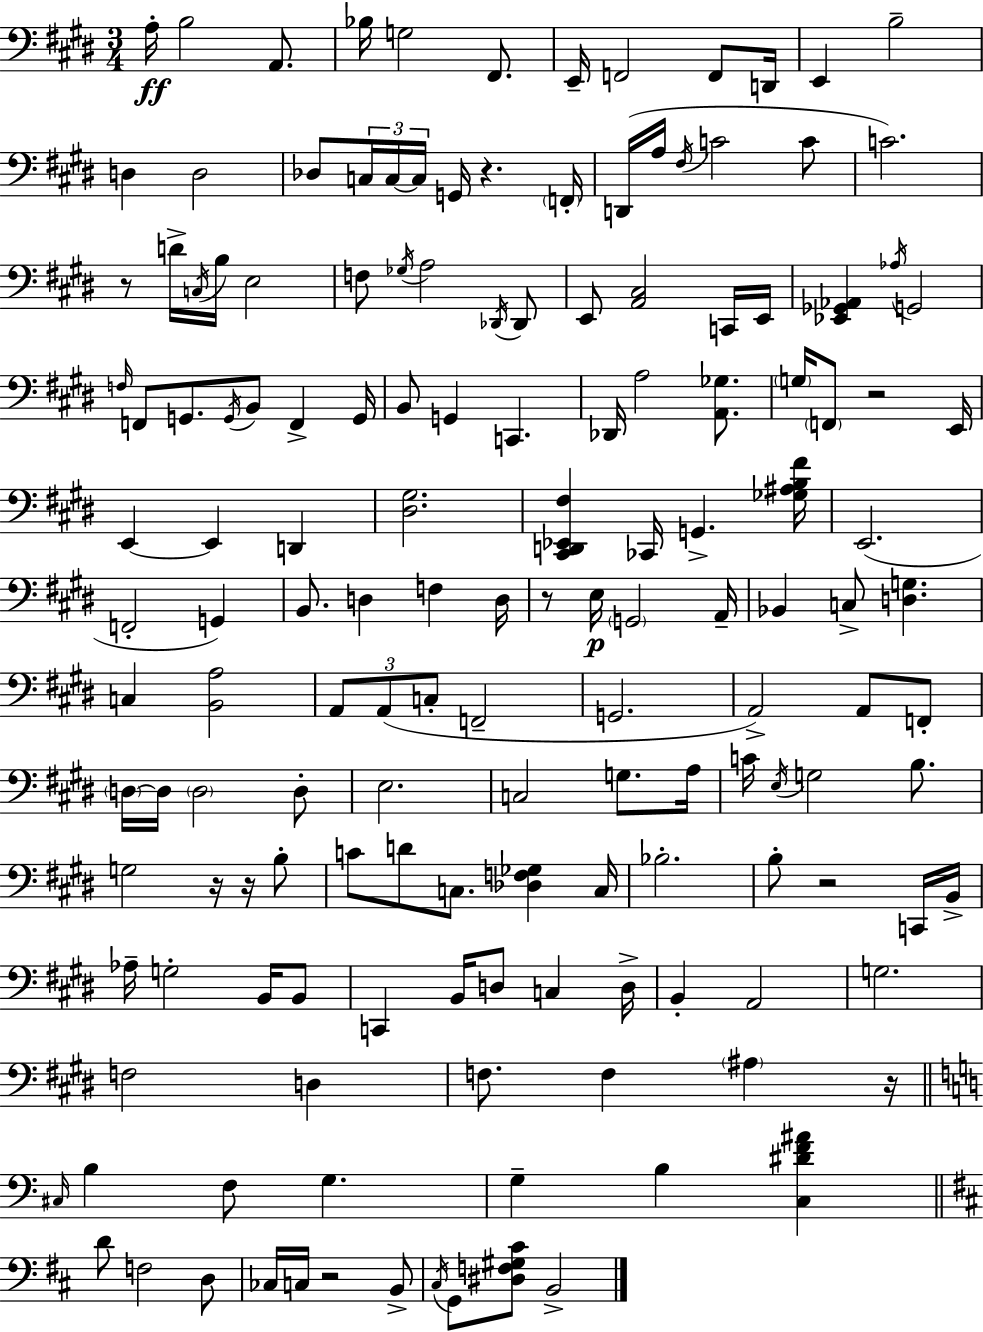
X:1
T:
M:3/4
L:1/8
K:E clef=bass
!ff!.A,/2 B,4 A,,3/2 | _B,/2 =G,4 F,,3/2 | !tenuto!E,,/2 =F,,4 =F,, =D,,/2 | E,,2 !tenuto!B,4 |
=D,2 =D,4 | _D, (3=C,/2 =C,/2- =C,/2 =G,,/2 z3 .=F,,/2 | (=D,,/2 A,/2 {/F,/2} =C4 =C | =C6) |
z !accent!=D/2 {/=C,/2} B,/2 E,4 | =F, {/_G,/2} A,4 {/_D,,/2} _D,, | E,, [A,,C,]4 =C,,/2 E,,/2 | [_E,,_G,,_A,,]2 {/_A,/2} =G,,4 |
{=F,/2} =F,, =G,,3/2 {/=G,,/2} B,, !accent!=F,,2 =G,,/2 | B,, =G,,2 =C,,3 | _D,,/2 A,4 [A,,_G,]3/2 | =G,/2 =F,, z4 E,,/2 |
E,,2- E,,2 =D,,2 | [D,G,]6 | [C,,=D,,_E,,F,]2 _C,,/2 !accent!=G,,3 [_G,^A,B,F]/2 | (E,,6 |
.=F,,4 =G,,2) | B,,3/2 =D,2 =F,2 =D,/2 | z !p!E,/2 =G,,4 !tenuto!A,,/2 | _B,,2 !accent!=C, [=D,=G,]3 |
=C,2 [B,,A,]4 | (3A,, (A,, .=C, !tenuto!=F,,4 | =G,,6 | !accent!A,,4) A,, .=F,, |
=D,/2- =D,/2 =D,4 .=D, | E,6 | =C,4 =G,3/2 A,/2 | =C/2 {/E,/2} =G,4 B,3/2 |
=G,4 z/2 z/2 .B, | =C =D =C,3/2 [_D,=F,_G,]2 =C,/2 | ._B,6 | .B, z4 =C,,/2 !accent!B,,/2 |
!tenuto!_A,/2 .=G,4 B,,/2 B,, | =C,,2 B,,/2 =D, =C,2 !accent!=D,/2 | .B,,2 A,,4 | =G,6 |
=F,4 =D,2 | =F,3/2 =F,2 ^A,2 z/2 ||
K:C clef=bass
{^C,/2} B,2 F, G,3 | !tenuto!G,2 B,2 [C,^DF^A]2 ||
K:D clef=bass
D =F,4 D, | _C,/2 =C,/2 z4 !accent!B,, | {/C,/2} G,, [^D,=F,^G,C] !accent!B,,4 |]